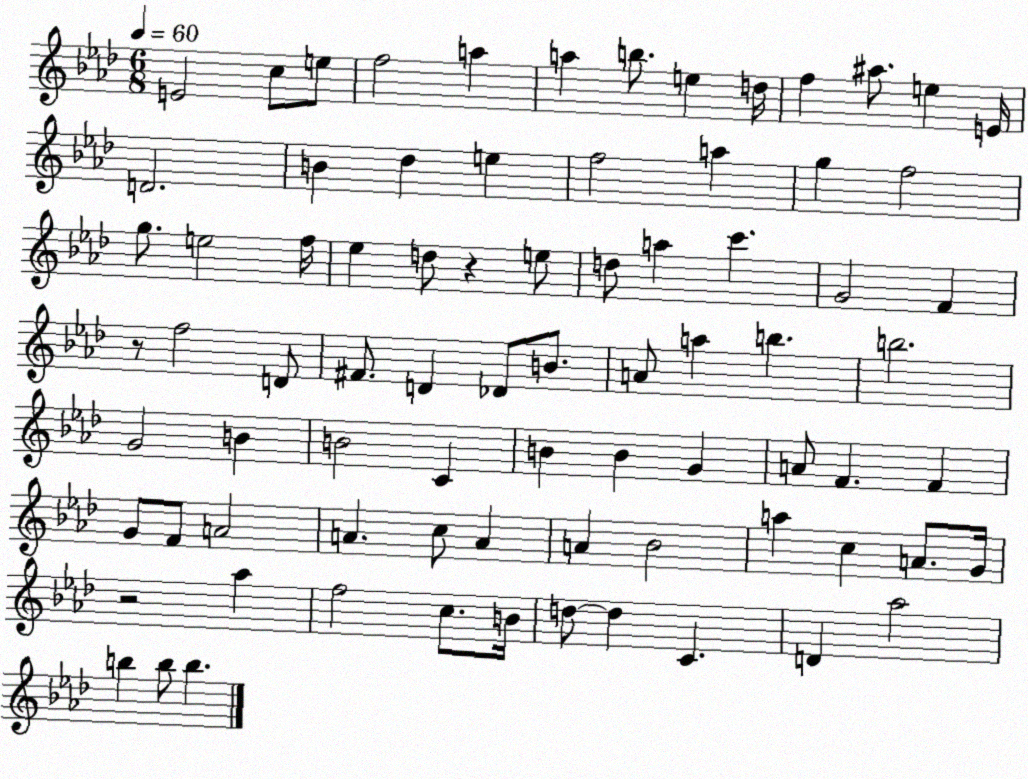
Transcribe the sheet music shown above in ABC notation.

X:1
T:
M:6/8
L:1/8
Q:1/4=60
K:Ab
=E4 c =e | f4 =a2 | =a2 =b3/2 =e2 =d/2 | f2 ^a3/2 =e2 =E/2 |
=D6 | =B2 d2 =e2 | f4 =a2 | g2 f4 |
g3/2 =e4 f/2 | e2 =d z2 =e | =d =a2 c'3 | G4 F2 |
z f4 =D | ^F3/2 =D2 _D =B3/2 | =A =a2 =b3 | =b6 |
G4 =B2 | =B4 C2 | =B2 =B2 G2 | =A F3 F2 |
G F =A4 | =A3 c =A2 | =A2 B4 | =a2 c2 =A3/2 G/2 |
z4 a2 | f4 c3/2 =B/2 | =d- =d2 C3 | =D2 a4 |
=b2 =b =b3 |]